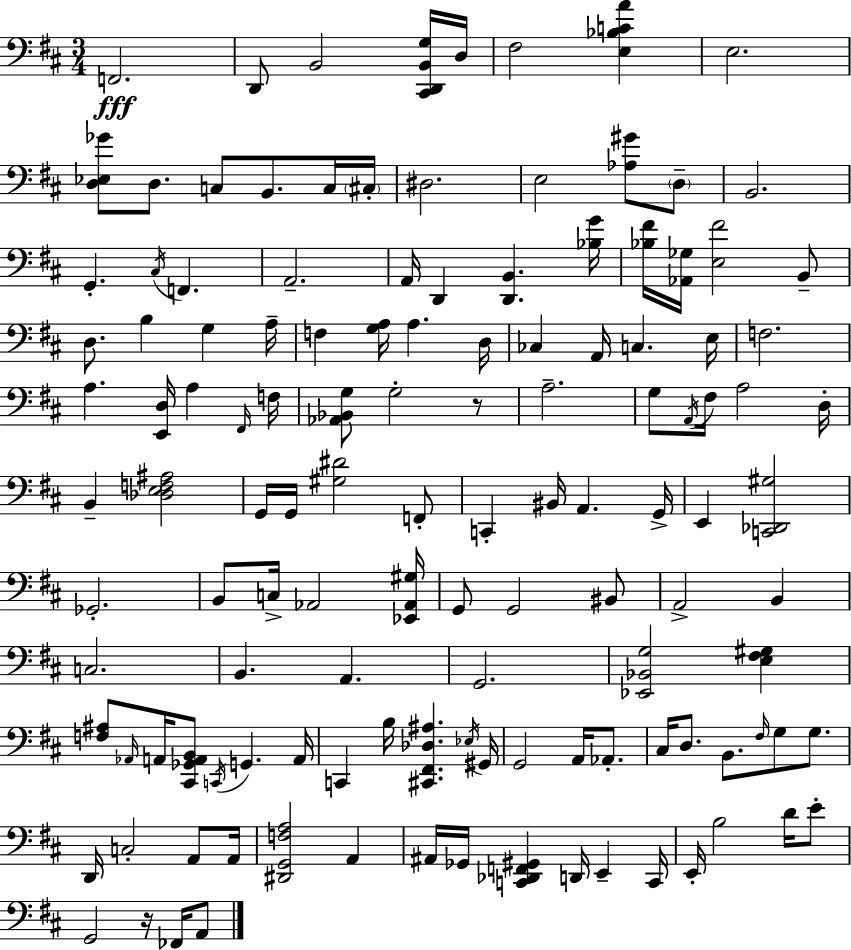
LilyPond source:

{
  \clef bass
  \numericTimeSignature
  \time 3/4
  \key d \major
  f,2.\fff | d,8 b,2 <cis, d, b, g>16 d16 | fis2 <e bes c' a'>4 | e2. | \break <d ees ges'>8 d8. c8 b,8. c16 \parenthesize cis16-. | dis2. | e2 <aes gis'>8 \parenthesize d8-- | b,2. | \break g,4.-. \acciaccatura { cis16 } f,4. | a,2.-- | a,16 d,4 <d, b,>4. <bes g'>16 | <bes fis'>16 <aes, ges>16 <e fis'>2 b,8-- | \break d8. b4 g4 a16-- | f4 <g a>16 a4. d16 | ces4 a,16 c4. e16 | f2. | \break a4. <e, d>16 a4 \grace { fis,16 } f16 | <aes, bes, g>8 g2-. r8 | a2.-- | g8 \acciaccatura { a,16 } fis16 a2 d16-. | \break b,4-- <des e f ais>2 | g,16 g,16 <gis dis'>2 f,8-. | c,4-. bis,16 a,4. g,16-> | e,4 <c, des, gis>2 | \break ges,2.-. | b,8 c16-> aes,2 <ees, aes, gis>16 | g,8 g,2 bis,8 | a,2-> b,4 | \break c2. | b,4. a,4. | g,2. | <ees, bes, g>2 <e fis gis>4 | \break <f ais>8 \grace { aes,16 } a,16 <cis, ges, a, b,>8 \acciaccatura { c,16 } g,4. a,16 | c,4 b16 <cis, fis, des ais>4. \acciaccatura { ees16 } gis,16 | g,2 a,16 aes,8.-. | cis16 d8. b,8. \grace { fis16 } g8 g8. | \break d,16 c2-. a,8 a,16 | <dis, g, f a>2 a,4 | ais,16 ges,16 <c, des, f, gis,>4 d,16 e,4-- c,16 | e,16-. b2 d'16 e'8-. | \break g,2 r16 fes,16 a,8 | \bar "|."
}